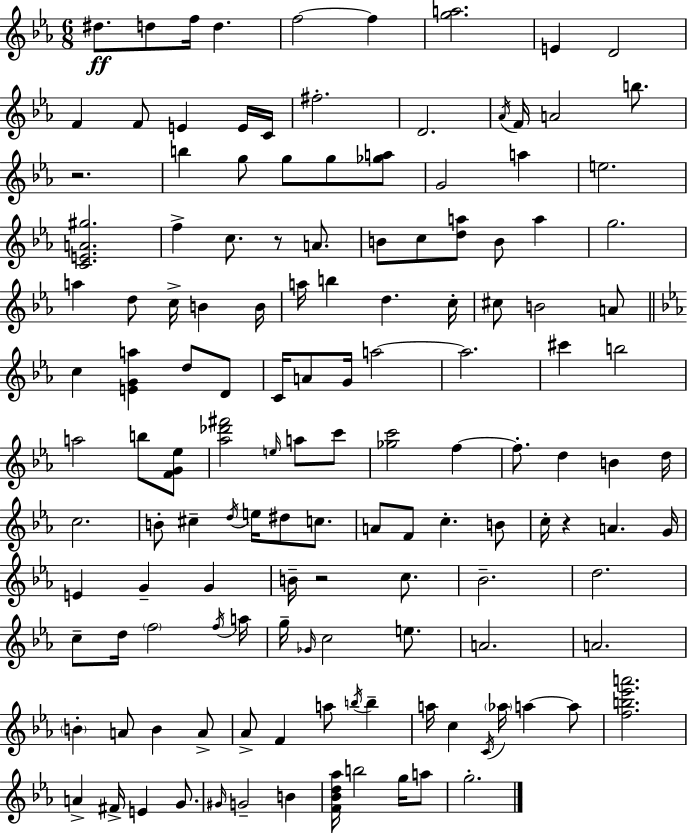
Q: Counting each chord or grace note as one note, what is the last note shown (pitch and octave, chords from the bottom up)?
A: G5